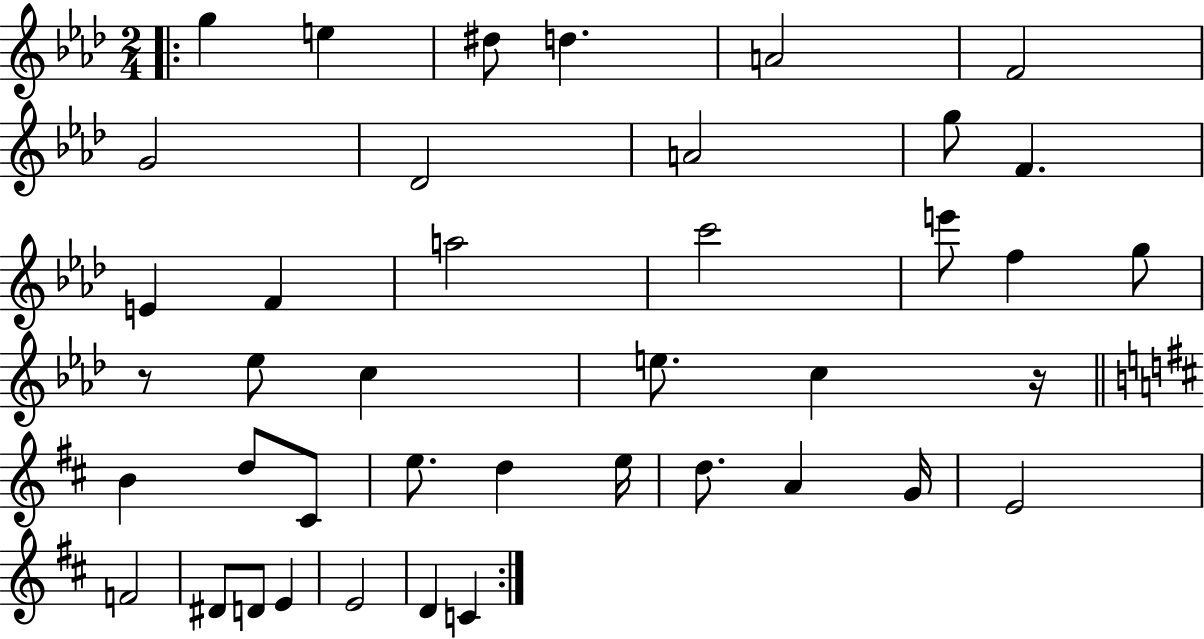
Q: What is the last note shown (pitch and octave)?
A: C4